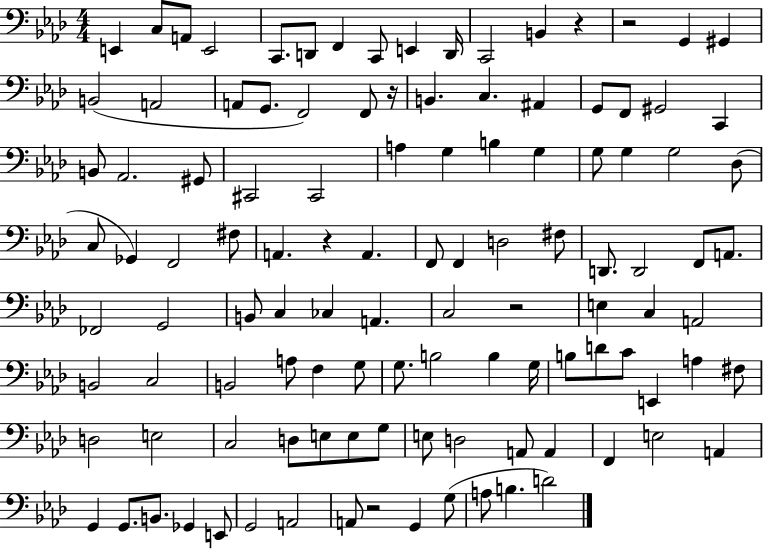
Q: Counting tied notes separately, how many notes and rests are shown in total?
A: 113